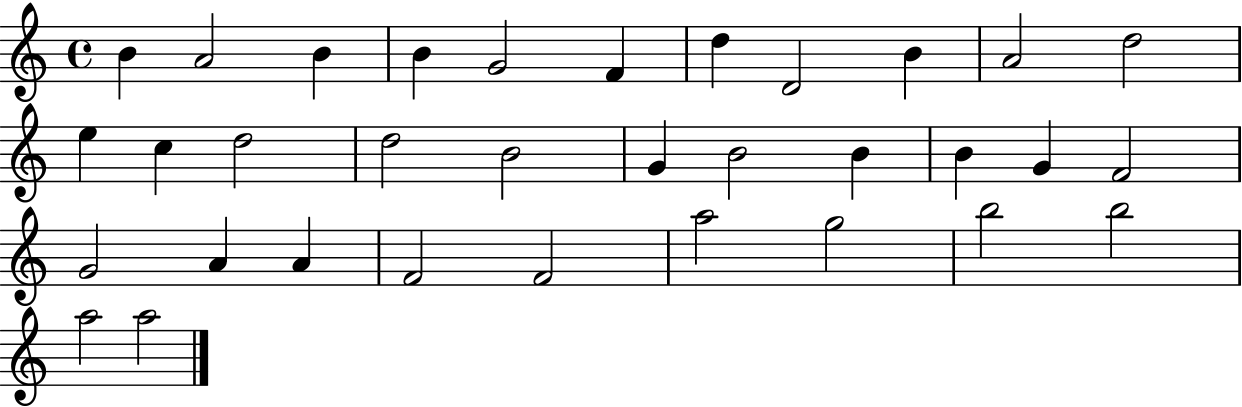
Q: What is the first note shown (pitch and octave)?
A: B4